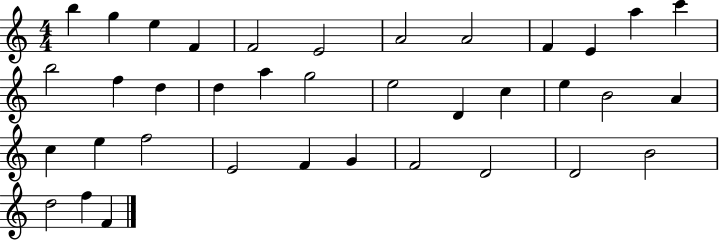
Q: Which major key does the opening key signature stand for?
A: C major